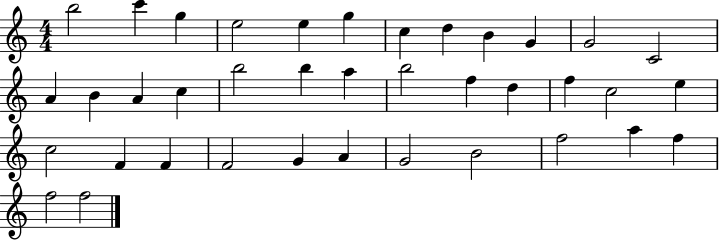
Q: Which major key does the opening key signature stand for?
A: C major